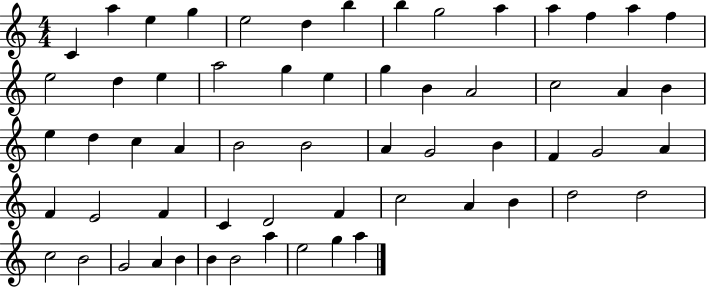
C4/q A5/q E5/q G5/q E5/h D5/q B5/q B5/q G5/h A5/q A5/q F5/q A5/q F5/q E5/h D5/q E5/q A5/h G5/q E5/q G5/q B4/q A4/h C5/h A4/q B4/q E5/q D5/q C5/q A4/q B4/h B4/h A4/q G4/h B4/q F4/q G4/h A4/q F4/q E4/h F4/q C4/q D4/h F4/q C5/h A4/q B4/q D5/h D5/h C5/h B4/h G4/h A4/q B4/q B4/q B4/h A5/q E5/h G5/q A5/q